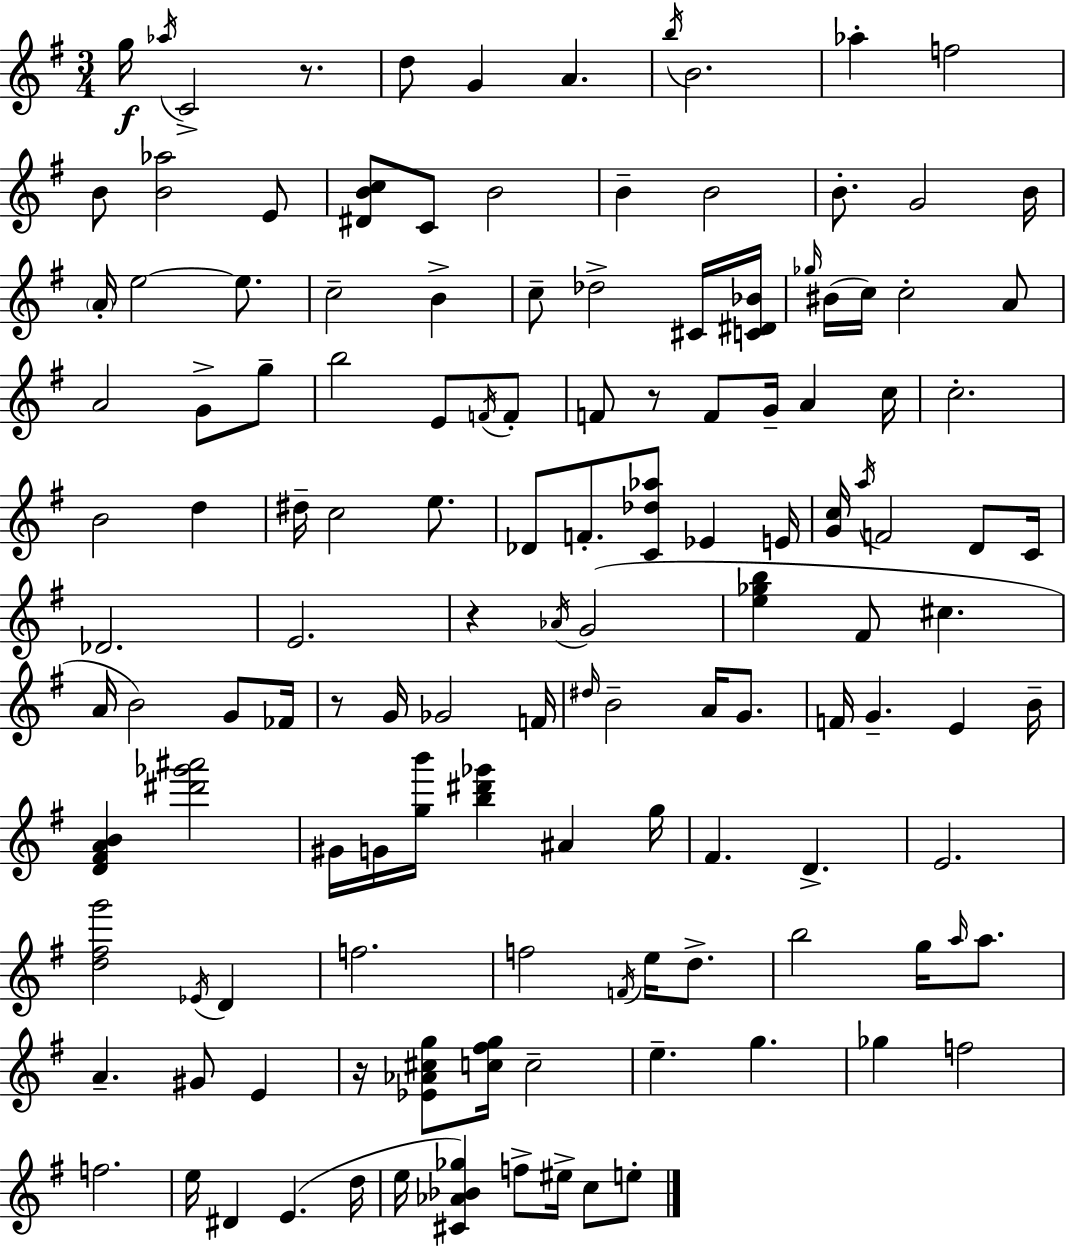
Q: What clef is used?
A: treble